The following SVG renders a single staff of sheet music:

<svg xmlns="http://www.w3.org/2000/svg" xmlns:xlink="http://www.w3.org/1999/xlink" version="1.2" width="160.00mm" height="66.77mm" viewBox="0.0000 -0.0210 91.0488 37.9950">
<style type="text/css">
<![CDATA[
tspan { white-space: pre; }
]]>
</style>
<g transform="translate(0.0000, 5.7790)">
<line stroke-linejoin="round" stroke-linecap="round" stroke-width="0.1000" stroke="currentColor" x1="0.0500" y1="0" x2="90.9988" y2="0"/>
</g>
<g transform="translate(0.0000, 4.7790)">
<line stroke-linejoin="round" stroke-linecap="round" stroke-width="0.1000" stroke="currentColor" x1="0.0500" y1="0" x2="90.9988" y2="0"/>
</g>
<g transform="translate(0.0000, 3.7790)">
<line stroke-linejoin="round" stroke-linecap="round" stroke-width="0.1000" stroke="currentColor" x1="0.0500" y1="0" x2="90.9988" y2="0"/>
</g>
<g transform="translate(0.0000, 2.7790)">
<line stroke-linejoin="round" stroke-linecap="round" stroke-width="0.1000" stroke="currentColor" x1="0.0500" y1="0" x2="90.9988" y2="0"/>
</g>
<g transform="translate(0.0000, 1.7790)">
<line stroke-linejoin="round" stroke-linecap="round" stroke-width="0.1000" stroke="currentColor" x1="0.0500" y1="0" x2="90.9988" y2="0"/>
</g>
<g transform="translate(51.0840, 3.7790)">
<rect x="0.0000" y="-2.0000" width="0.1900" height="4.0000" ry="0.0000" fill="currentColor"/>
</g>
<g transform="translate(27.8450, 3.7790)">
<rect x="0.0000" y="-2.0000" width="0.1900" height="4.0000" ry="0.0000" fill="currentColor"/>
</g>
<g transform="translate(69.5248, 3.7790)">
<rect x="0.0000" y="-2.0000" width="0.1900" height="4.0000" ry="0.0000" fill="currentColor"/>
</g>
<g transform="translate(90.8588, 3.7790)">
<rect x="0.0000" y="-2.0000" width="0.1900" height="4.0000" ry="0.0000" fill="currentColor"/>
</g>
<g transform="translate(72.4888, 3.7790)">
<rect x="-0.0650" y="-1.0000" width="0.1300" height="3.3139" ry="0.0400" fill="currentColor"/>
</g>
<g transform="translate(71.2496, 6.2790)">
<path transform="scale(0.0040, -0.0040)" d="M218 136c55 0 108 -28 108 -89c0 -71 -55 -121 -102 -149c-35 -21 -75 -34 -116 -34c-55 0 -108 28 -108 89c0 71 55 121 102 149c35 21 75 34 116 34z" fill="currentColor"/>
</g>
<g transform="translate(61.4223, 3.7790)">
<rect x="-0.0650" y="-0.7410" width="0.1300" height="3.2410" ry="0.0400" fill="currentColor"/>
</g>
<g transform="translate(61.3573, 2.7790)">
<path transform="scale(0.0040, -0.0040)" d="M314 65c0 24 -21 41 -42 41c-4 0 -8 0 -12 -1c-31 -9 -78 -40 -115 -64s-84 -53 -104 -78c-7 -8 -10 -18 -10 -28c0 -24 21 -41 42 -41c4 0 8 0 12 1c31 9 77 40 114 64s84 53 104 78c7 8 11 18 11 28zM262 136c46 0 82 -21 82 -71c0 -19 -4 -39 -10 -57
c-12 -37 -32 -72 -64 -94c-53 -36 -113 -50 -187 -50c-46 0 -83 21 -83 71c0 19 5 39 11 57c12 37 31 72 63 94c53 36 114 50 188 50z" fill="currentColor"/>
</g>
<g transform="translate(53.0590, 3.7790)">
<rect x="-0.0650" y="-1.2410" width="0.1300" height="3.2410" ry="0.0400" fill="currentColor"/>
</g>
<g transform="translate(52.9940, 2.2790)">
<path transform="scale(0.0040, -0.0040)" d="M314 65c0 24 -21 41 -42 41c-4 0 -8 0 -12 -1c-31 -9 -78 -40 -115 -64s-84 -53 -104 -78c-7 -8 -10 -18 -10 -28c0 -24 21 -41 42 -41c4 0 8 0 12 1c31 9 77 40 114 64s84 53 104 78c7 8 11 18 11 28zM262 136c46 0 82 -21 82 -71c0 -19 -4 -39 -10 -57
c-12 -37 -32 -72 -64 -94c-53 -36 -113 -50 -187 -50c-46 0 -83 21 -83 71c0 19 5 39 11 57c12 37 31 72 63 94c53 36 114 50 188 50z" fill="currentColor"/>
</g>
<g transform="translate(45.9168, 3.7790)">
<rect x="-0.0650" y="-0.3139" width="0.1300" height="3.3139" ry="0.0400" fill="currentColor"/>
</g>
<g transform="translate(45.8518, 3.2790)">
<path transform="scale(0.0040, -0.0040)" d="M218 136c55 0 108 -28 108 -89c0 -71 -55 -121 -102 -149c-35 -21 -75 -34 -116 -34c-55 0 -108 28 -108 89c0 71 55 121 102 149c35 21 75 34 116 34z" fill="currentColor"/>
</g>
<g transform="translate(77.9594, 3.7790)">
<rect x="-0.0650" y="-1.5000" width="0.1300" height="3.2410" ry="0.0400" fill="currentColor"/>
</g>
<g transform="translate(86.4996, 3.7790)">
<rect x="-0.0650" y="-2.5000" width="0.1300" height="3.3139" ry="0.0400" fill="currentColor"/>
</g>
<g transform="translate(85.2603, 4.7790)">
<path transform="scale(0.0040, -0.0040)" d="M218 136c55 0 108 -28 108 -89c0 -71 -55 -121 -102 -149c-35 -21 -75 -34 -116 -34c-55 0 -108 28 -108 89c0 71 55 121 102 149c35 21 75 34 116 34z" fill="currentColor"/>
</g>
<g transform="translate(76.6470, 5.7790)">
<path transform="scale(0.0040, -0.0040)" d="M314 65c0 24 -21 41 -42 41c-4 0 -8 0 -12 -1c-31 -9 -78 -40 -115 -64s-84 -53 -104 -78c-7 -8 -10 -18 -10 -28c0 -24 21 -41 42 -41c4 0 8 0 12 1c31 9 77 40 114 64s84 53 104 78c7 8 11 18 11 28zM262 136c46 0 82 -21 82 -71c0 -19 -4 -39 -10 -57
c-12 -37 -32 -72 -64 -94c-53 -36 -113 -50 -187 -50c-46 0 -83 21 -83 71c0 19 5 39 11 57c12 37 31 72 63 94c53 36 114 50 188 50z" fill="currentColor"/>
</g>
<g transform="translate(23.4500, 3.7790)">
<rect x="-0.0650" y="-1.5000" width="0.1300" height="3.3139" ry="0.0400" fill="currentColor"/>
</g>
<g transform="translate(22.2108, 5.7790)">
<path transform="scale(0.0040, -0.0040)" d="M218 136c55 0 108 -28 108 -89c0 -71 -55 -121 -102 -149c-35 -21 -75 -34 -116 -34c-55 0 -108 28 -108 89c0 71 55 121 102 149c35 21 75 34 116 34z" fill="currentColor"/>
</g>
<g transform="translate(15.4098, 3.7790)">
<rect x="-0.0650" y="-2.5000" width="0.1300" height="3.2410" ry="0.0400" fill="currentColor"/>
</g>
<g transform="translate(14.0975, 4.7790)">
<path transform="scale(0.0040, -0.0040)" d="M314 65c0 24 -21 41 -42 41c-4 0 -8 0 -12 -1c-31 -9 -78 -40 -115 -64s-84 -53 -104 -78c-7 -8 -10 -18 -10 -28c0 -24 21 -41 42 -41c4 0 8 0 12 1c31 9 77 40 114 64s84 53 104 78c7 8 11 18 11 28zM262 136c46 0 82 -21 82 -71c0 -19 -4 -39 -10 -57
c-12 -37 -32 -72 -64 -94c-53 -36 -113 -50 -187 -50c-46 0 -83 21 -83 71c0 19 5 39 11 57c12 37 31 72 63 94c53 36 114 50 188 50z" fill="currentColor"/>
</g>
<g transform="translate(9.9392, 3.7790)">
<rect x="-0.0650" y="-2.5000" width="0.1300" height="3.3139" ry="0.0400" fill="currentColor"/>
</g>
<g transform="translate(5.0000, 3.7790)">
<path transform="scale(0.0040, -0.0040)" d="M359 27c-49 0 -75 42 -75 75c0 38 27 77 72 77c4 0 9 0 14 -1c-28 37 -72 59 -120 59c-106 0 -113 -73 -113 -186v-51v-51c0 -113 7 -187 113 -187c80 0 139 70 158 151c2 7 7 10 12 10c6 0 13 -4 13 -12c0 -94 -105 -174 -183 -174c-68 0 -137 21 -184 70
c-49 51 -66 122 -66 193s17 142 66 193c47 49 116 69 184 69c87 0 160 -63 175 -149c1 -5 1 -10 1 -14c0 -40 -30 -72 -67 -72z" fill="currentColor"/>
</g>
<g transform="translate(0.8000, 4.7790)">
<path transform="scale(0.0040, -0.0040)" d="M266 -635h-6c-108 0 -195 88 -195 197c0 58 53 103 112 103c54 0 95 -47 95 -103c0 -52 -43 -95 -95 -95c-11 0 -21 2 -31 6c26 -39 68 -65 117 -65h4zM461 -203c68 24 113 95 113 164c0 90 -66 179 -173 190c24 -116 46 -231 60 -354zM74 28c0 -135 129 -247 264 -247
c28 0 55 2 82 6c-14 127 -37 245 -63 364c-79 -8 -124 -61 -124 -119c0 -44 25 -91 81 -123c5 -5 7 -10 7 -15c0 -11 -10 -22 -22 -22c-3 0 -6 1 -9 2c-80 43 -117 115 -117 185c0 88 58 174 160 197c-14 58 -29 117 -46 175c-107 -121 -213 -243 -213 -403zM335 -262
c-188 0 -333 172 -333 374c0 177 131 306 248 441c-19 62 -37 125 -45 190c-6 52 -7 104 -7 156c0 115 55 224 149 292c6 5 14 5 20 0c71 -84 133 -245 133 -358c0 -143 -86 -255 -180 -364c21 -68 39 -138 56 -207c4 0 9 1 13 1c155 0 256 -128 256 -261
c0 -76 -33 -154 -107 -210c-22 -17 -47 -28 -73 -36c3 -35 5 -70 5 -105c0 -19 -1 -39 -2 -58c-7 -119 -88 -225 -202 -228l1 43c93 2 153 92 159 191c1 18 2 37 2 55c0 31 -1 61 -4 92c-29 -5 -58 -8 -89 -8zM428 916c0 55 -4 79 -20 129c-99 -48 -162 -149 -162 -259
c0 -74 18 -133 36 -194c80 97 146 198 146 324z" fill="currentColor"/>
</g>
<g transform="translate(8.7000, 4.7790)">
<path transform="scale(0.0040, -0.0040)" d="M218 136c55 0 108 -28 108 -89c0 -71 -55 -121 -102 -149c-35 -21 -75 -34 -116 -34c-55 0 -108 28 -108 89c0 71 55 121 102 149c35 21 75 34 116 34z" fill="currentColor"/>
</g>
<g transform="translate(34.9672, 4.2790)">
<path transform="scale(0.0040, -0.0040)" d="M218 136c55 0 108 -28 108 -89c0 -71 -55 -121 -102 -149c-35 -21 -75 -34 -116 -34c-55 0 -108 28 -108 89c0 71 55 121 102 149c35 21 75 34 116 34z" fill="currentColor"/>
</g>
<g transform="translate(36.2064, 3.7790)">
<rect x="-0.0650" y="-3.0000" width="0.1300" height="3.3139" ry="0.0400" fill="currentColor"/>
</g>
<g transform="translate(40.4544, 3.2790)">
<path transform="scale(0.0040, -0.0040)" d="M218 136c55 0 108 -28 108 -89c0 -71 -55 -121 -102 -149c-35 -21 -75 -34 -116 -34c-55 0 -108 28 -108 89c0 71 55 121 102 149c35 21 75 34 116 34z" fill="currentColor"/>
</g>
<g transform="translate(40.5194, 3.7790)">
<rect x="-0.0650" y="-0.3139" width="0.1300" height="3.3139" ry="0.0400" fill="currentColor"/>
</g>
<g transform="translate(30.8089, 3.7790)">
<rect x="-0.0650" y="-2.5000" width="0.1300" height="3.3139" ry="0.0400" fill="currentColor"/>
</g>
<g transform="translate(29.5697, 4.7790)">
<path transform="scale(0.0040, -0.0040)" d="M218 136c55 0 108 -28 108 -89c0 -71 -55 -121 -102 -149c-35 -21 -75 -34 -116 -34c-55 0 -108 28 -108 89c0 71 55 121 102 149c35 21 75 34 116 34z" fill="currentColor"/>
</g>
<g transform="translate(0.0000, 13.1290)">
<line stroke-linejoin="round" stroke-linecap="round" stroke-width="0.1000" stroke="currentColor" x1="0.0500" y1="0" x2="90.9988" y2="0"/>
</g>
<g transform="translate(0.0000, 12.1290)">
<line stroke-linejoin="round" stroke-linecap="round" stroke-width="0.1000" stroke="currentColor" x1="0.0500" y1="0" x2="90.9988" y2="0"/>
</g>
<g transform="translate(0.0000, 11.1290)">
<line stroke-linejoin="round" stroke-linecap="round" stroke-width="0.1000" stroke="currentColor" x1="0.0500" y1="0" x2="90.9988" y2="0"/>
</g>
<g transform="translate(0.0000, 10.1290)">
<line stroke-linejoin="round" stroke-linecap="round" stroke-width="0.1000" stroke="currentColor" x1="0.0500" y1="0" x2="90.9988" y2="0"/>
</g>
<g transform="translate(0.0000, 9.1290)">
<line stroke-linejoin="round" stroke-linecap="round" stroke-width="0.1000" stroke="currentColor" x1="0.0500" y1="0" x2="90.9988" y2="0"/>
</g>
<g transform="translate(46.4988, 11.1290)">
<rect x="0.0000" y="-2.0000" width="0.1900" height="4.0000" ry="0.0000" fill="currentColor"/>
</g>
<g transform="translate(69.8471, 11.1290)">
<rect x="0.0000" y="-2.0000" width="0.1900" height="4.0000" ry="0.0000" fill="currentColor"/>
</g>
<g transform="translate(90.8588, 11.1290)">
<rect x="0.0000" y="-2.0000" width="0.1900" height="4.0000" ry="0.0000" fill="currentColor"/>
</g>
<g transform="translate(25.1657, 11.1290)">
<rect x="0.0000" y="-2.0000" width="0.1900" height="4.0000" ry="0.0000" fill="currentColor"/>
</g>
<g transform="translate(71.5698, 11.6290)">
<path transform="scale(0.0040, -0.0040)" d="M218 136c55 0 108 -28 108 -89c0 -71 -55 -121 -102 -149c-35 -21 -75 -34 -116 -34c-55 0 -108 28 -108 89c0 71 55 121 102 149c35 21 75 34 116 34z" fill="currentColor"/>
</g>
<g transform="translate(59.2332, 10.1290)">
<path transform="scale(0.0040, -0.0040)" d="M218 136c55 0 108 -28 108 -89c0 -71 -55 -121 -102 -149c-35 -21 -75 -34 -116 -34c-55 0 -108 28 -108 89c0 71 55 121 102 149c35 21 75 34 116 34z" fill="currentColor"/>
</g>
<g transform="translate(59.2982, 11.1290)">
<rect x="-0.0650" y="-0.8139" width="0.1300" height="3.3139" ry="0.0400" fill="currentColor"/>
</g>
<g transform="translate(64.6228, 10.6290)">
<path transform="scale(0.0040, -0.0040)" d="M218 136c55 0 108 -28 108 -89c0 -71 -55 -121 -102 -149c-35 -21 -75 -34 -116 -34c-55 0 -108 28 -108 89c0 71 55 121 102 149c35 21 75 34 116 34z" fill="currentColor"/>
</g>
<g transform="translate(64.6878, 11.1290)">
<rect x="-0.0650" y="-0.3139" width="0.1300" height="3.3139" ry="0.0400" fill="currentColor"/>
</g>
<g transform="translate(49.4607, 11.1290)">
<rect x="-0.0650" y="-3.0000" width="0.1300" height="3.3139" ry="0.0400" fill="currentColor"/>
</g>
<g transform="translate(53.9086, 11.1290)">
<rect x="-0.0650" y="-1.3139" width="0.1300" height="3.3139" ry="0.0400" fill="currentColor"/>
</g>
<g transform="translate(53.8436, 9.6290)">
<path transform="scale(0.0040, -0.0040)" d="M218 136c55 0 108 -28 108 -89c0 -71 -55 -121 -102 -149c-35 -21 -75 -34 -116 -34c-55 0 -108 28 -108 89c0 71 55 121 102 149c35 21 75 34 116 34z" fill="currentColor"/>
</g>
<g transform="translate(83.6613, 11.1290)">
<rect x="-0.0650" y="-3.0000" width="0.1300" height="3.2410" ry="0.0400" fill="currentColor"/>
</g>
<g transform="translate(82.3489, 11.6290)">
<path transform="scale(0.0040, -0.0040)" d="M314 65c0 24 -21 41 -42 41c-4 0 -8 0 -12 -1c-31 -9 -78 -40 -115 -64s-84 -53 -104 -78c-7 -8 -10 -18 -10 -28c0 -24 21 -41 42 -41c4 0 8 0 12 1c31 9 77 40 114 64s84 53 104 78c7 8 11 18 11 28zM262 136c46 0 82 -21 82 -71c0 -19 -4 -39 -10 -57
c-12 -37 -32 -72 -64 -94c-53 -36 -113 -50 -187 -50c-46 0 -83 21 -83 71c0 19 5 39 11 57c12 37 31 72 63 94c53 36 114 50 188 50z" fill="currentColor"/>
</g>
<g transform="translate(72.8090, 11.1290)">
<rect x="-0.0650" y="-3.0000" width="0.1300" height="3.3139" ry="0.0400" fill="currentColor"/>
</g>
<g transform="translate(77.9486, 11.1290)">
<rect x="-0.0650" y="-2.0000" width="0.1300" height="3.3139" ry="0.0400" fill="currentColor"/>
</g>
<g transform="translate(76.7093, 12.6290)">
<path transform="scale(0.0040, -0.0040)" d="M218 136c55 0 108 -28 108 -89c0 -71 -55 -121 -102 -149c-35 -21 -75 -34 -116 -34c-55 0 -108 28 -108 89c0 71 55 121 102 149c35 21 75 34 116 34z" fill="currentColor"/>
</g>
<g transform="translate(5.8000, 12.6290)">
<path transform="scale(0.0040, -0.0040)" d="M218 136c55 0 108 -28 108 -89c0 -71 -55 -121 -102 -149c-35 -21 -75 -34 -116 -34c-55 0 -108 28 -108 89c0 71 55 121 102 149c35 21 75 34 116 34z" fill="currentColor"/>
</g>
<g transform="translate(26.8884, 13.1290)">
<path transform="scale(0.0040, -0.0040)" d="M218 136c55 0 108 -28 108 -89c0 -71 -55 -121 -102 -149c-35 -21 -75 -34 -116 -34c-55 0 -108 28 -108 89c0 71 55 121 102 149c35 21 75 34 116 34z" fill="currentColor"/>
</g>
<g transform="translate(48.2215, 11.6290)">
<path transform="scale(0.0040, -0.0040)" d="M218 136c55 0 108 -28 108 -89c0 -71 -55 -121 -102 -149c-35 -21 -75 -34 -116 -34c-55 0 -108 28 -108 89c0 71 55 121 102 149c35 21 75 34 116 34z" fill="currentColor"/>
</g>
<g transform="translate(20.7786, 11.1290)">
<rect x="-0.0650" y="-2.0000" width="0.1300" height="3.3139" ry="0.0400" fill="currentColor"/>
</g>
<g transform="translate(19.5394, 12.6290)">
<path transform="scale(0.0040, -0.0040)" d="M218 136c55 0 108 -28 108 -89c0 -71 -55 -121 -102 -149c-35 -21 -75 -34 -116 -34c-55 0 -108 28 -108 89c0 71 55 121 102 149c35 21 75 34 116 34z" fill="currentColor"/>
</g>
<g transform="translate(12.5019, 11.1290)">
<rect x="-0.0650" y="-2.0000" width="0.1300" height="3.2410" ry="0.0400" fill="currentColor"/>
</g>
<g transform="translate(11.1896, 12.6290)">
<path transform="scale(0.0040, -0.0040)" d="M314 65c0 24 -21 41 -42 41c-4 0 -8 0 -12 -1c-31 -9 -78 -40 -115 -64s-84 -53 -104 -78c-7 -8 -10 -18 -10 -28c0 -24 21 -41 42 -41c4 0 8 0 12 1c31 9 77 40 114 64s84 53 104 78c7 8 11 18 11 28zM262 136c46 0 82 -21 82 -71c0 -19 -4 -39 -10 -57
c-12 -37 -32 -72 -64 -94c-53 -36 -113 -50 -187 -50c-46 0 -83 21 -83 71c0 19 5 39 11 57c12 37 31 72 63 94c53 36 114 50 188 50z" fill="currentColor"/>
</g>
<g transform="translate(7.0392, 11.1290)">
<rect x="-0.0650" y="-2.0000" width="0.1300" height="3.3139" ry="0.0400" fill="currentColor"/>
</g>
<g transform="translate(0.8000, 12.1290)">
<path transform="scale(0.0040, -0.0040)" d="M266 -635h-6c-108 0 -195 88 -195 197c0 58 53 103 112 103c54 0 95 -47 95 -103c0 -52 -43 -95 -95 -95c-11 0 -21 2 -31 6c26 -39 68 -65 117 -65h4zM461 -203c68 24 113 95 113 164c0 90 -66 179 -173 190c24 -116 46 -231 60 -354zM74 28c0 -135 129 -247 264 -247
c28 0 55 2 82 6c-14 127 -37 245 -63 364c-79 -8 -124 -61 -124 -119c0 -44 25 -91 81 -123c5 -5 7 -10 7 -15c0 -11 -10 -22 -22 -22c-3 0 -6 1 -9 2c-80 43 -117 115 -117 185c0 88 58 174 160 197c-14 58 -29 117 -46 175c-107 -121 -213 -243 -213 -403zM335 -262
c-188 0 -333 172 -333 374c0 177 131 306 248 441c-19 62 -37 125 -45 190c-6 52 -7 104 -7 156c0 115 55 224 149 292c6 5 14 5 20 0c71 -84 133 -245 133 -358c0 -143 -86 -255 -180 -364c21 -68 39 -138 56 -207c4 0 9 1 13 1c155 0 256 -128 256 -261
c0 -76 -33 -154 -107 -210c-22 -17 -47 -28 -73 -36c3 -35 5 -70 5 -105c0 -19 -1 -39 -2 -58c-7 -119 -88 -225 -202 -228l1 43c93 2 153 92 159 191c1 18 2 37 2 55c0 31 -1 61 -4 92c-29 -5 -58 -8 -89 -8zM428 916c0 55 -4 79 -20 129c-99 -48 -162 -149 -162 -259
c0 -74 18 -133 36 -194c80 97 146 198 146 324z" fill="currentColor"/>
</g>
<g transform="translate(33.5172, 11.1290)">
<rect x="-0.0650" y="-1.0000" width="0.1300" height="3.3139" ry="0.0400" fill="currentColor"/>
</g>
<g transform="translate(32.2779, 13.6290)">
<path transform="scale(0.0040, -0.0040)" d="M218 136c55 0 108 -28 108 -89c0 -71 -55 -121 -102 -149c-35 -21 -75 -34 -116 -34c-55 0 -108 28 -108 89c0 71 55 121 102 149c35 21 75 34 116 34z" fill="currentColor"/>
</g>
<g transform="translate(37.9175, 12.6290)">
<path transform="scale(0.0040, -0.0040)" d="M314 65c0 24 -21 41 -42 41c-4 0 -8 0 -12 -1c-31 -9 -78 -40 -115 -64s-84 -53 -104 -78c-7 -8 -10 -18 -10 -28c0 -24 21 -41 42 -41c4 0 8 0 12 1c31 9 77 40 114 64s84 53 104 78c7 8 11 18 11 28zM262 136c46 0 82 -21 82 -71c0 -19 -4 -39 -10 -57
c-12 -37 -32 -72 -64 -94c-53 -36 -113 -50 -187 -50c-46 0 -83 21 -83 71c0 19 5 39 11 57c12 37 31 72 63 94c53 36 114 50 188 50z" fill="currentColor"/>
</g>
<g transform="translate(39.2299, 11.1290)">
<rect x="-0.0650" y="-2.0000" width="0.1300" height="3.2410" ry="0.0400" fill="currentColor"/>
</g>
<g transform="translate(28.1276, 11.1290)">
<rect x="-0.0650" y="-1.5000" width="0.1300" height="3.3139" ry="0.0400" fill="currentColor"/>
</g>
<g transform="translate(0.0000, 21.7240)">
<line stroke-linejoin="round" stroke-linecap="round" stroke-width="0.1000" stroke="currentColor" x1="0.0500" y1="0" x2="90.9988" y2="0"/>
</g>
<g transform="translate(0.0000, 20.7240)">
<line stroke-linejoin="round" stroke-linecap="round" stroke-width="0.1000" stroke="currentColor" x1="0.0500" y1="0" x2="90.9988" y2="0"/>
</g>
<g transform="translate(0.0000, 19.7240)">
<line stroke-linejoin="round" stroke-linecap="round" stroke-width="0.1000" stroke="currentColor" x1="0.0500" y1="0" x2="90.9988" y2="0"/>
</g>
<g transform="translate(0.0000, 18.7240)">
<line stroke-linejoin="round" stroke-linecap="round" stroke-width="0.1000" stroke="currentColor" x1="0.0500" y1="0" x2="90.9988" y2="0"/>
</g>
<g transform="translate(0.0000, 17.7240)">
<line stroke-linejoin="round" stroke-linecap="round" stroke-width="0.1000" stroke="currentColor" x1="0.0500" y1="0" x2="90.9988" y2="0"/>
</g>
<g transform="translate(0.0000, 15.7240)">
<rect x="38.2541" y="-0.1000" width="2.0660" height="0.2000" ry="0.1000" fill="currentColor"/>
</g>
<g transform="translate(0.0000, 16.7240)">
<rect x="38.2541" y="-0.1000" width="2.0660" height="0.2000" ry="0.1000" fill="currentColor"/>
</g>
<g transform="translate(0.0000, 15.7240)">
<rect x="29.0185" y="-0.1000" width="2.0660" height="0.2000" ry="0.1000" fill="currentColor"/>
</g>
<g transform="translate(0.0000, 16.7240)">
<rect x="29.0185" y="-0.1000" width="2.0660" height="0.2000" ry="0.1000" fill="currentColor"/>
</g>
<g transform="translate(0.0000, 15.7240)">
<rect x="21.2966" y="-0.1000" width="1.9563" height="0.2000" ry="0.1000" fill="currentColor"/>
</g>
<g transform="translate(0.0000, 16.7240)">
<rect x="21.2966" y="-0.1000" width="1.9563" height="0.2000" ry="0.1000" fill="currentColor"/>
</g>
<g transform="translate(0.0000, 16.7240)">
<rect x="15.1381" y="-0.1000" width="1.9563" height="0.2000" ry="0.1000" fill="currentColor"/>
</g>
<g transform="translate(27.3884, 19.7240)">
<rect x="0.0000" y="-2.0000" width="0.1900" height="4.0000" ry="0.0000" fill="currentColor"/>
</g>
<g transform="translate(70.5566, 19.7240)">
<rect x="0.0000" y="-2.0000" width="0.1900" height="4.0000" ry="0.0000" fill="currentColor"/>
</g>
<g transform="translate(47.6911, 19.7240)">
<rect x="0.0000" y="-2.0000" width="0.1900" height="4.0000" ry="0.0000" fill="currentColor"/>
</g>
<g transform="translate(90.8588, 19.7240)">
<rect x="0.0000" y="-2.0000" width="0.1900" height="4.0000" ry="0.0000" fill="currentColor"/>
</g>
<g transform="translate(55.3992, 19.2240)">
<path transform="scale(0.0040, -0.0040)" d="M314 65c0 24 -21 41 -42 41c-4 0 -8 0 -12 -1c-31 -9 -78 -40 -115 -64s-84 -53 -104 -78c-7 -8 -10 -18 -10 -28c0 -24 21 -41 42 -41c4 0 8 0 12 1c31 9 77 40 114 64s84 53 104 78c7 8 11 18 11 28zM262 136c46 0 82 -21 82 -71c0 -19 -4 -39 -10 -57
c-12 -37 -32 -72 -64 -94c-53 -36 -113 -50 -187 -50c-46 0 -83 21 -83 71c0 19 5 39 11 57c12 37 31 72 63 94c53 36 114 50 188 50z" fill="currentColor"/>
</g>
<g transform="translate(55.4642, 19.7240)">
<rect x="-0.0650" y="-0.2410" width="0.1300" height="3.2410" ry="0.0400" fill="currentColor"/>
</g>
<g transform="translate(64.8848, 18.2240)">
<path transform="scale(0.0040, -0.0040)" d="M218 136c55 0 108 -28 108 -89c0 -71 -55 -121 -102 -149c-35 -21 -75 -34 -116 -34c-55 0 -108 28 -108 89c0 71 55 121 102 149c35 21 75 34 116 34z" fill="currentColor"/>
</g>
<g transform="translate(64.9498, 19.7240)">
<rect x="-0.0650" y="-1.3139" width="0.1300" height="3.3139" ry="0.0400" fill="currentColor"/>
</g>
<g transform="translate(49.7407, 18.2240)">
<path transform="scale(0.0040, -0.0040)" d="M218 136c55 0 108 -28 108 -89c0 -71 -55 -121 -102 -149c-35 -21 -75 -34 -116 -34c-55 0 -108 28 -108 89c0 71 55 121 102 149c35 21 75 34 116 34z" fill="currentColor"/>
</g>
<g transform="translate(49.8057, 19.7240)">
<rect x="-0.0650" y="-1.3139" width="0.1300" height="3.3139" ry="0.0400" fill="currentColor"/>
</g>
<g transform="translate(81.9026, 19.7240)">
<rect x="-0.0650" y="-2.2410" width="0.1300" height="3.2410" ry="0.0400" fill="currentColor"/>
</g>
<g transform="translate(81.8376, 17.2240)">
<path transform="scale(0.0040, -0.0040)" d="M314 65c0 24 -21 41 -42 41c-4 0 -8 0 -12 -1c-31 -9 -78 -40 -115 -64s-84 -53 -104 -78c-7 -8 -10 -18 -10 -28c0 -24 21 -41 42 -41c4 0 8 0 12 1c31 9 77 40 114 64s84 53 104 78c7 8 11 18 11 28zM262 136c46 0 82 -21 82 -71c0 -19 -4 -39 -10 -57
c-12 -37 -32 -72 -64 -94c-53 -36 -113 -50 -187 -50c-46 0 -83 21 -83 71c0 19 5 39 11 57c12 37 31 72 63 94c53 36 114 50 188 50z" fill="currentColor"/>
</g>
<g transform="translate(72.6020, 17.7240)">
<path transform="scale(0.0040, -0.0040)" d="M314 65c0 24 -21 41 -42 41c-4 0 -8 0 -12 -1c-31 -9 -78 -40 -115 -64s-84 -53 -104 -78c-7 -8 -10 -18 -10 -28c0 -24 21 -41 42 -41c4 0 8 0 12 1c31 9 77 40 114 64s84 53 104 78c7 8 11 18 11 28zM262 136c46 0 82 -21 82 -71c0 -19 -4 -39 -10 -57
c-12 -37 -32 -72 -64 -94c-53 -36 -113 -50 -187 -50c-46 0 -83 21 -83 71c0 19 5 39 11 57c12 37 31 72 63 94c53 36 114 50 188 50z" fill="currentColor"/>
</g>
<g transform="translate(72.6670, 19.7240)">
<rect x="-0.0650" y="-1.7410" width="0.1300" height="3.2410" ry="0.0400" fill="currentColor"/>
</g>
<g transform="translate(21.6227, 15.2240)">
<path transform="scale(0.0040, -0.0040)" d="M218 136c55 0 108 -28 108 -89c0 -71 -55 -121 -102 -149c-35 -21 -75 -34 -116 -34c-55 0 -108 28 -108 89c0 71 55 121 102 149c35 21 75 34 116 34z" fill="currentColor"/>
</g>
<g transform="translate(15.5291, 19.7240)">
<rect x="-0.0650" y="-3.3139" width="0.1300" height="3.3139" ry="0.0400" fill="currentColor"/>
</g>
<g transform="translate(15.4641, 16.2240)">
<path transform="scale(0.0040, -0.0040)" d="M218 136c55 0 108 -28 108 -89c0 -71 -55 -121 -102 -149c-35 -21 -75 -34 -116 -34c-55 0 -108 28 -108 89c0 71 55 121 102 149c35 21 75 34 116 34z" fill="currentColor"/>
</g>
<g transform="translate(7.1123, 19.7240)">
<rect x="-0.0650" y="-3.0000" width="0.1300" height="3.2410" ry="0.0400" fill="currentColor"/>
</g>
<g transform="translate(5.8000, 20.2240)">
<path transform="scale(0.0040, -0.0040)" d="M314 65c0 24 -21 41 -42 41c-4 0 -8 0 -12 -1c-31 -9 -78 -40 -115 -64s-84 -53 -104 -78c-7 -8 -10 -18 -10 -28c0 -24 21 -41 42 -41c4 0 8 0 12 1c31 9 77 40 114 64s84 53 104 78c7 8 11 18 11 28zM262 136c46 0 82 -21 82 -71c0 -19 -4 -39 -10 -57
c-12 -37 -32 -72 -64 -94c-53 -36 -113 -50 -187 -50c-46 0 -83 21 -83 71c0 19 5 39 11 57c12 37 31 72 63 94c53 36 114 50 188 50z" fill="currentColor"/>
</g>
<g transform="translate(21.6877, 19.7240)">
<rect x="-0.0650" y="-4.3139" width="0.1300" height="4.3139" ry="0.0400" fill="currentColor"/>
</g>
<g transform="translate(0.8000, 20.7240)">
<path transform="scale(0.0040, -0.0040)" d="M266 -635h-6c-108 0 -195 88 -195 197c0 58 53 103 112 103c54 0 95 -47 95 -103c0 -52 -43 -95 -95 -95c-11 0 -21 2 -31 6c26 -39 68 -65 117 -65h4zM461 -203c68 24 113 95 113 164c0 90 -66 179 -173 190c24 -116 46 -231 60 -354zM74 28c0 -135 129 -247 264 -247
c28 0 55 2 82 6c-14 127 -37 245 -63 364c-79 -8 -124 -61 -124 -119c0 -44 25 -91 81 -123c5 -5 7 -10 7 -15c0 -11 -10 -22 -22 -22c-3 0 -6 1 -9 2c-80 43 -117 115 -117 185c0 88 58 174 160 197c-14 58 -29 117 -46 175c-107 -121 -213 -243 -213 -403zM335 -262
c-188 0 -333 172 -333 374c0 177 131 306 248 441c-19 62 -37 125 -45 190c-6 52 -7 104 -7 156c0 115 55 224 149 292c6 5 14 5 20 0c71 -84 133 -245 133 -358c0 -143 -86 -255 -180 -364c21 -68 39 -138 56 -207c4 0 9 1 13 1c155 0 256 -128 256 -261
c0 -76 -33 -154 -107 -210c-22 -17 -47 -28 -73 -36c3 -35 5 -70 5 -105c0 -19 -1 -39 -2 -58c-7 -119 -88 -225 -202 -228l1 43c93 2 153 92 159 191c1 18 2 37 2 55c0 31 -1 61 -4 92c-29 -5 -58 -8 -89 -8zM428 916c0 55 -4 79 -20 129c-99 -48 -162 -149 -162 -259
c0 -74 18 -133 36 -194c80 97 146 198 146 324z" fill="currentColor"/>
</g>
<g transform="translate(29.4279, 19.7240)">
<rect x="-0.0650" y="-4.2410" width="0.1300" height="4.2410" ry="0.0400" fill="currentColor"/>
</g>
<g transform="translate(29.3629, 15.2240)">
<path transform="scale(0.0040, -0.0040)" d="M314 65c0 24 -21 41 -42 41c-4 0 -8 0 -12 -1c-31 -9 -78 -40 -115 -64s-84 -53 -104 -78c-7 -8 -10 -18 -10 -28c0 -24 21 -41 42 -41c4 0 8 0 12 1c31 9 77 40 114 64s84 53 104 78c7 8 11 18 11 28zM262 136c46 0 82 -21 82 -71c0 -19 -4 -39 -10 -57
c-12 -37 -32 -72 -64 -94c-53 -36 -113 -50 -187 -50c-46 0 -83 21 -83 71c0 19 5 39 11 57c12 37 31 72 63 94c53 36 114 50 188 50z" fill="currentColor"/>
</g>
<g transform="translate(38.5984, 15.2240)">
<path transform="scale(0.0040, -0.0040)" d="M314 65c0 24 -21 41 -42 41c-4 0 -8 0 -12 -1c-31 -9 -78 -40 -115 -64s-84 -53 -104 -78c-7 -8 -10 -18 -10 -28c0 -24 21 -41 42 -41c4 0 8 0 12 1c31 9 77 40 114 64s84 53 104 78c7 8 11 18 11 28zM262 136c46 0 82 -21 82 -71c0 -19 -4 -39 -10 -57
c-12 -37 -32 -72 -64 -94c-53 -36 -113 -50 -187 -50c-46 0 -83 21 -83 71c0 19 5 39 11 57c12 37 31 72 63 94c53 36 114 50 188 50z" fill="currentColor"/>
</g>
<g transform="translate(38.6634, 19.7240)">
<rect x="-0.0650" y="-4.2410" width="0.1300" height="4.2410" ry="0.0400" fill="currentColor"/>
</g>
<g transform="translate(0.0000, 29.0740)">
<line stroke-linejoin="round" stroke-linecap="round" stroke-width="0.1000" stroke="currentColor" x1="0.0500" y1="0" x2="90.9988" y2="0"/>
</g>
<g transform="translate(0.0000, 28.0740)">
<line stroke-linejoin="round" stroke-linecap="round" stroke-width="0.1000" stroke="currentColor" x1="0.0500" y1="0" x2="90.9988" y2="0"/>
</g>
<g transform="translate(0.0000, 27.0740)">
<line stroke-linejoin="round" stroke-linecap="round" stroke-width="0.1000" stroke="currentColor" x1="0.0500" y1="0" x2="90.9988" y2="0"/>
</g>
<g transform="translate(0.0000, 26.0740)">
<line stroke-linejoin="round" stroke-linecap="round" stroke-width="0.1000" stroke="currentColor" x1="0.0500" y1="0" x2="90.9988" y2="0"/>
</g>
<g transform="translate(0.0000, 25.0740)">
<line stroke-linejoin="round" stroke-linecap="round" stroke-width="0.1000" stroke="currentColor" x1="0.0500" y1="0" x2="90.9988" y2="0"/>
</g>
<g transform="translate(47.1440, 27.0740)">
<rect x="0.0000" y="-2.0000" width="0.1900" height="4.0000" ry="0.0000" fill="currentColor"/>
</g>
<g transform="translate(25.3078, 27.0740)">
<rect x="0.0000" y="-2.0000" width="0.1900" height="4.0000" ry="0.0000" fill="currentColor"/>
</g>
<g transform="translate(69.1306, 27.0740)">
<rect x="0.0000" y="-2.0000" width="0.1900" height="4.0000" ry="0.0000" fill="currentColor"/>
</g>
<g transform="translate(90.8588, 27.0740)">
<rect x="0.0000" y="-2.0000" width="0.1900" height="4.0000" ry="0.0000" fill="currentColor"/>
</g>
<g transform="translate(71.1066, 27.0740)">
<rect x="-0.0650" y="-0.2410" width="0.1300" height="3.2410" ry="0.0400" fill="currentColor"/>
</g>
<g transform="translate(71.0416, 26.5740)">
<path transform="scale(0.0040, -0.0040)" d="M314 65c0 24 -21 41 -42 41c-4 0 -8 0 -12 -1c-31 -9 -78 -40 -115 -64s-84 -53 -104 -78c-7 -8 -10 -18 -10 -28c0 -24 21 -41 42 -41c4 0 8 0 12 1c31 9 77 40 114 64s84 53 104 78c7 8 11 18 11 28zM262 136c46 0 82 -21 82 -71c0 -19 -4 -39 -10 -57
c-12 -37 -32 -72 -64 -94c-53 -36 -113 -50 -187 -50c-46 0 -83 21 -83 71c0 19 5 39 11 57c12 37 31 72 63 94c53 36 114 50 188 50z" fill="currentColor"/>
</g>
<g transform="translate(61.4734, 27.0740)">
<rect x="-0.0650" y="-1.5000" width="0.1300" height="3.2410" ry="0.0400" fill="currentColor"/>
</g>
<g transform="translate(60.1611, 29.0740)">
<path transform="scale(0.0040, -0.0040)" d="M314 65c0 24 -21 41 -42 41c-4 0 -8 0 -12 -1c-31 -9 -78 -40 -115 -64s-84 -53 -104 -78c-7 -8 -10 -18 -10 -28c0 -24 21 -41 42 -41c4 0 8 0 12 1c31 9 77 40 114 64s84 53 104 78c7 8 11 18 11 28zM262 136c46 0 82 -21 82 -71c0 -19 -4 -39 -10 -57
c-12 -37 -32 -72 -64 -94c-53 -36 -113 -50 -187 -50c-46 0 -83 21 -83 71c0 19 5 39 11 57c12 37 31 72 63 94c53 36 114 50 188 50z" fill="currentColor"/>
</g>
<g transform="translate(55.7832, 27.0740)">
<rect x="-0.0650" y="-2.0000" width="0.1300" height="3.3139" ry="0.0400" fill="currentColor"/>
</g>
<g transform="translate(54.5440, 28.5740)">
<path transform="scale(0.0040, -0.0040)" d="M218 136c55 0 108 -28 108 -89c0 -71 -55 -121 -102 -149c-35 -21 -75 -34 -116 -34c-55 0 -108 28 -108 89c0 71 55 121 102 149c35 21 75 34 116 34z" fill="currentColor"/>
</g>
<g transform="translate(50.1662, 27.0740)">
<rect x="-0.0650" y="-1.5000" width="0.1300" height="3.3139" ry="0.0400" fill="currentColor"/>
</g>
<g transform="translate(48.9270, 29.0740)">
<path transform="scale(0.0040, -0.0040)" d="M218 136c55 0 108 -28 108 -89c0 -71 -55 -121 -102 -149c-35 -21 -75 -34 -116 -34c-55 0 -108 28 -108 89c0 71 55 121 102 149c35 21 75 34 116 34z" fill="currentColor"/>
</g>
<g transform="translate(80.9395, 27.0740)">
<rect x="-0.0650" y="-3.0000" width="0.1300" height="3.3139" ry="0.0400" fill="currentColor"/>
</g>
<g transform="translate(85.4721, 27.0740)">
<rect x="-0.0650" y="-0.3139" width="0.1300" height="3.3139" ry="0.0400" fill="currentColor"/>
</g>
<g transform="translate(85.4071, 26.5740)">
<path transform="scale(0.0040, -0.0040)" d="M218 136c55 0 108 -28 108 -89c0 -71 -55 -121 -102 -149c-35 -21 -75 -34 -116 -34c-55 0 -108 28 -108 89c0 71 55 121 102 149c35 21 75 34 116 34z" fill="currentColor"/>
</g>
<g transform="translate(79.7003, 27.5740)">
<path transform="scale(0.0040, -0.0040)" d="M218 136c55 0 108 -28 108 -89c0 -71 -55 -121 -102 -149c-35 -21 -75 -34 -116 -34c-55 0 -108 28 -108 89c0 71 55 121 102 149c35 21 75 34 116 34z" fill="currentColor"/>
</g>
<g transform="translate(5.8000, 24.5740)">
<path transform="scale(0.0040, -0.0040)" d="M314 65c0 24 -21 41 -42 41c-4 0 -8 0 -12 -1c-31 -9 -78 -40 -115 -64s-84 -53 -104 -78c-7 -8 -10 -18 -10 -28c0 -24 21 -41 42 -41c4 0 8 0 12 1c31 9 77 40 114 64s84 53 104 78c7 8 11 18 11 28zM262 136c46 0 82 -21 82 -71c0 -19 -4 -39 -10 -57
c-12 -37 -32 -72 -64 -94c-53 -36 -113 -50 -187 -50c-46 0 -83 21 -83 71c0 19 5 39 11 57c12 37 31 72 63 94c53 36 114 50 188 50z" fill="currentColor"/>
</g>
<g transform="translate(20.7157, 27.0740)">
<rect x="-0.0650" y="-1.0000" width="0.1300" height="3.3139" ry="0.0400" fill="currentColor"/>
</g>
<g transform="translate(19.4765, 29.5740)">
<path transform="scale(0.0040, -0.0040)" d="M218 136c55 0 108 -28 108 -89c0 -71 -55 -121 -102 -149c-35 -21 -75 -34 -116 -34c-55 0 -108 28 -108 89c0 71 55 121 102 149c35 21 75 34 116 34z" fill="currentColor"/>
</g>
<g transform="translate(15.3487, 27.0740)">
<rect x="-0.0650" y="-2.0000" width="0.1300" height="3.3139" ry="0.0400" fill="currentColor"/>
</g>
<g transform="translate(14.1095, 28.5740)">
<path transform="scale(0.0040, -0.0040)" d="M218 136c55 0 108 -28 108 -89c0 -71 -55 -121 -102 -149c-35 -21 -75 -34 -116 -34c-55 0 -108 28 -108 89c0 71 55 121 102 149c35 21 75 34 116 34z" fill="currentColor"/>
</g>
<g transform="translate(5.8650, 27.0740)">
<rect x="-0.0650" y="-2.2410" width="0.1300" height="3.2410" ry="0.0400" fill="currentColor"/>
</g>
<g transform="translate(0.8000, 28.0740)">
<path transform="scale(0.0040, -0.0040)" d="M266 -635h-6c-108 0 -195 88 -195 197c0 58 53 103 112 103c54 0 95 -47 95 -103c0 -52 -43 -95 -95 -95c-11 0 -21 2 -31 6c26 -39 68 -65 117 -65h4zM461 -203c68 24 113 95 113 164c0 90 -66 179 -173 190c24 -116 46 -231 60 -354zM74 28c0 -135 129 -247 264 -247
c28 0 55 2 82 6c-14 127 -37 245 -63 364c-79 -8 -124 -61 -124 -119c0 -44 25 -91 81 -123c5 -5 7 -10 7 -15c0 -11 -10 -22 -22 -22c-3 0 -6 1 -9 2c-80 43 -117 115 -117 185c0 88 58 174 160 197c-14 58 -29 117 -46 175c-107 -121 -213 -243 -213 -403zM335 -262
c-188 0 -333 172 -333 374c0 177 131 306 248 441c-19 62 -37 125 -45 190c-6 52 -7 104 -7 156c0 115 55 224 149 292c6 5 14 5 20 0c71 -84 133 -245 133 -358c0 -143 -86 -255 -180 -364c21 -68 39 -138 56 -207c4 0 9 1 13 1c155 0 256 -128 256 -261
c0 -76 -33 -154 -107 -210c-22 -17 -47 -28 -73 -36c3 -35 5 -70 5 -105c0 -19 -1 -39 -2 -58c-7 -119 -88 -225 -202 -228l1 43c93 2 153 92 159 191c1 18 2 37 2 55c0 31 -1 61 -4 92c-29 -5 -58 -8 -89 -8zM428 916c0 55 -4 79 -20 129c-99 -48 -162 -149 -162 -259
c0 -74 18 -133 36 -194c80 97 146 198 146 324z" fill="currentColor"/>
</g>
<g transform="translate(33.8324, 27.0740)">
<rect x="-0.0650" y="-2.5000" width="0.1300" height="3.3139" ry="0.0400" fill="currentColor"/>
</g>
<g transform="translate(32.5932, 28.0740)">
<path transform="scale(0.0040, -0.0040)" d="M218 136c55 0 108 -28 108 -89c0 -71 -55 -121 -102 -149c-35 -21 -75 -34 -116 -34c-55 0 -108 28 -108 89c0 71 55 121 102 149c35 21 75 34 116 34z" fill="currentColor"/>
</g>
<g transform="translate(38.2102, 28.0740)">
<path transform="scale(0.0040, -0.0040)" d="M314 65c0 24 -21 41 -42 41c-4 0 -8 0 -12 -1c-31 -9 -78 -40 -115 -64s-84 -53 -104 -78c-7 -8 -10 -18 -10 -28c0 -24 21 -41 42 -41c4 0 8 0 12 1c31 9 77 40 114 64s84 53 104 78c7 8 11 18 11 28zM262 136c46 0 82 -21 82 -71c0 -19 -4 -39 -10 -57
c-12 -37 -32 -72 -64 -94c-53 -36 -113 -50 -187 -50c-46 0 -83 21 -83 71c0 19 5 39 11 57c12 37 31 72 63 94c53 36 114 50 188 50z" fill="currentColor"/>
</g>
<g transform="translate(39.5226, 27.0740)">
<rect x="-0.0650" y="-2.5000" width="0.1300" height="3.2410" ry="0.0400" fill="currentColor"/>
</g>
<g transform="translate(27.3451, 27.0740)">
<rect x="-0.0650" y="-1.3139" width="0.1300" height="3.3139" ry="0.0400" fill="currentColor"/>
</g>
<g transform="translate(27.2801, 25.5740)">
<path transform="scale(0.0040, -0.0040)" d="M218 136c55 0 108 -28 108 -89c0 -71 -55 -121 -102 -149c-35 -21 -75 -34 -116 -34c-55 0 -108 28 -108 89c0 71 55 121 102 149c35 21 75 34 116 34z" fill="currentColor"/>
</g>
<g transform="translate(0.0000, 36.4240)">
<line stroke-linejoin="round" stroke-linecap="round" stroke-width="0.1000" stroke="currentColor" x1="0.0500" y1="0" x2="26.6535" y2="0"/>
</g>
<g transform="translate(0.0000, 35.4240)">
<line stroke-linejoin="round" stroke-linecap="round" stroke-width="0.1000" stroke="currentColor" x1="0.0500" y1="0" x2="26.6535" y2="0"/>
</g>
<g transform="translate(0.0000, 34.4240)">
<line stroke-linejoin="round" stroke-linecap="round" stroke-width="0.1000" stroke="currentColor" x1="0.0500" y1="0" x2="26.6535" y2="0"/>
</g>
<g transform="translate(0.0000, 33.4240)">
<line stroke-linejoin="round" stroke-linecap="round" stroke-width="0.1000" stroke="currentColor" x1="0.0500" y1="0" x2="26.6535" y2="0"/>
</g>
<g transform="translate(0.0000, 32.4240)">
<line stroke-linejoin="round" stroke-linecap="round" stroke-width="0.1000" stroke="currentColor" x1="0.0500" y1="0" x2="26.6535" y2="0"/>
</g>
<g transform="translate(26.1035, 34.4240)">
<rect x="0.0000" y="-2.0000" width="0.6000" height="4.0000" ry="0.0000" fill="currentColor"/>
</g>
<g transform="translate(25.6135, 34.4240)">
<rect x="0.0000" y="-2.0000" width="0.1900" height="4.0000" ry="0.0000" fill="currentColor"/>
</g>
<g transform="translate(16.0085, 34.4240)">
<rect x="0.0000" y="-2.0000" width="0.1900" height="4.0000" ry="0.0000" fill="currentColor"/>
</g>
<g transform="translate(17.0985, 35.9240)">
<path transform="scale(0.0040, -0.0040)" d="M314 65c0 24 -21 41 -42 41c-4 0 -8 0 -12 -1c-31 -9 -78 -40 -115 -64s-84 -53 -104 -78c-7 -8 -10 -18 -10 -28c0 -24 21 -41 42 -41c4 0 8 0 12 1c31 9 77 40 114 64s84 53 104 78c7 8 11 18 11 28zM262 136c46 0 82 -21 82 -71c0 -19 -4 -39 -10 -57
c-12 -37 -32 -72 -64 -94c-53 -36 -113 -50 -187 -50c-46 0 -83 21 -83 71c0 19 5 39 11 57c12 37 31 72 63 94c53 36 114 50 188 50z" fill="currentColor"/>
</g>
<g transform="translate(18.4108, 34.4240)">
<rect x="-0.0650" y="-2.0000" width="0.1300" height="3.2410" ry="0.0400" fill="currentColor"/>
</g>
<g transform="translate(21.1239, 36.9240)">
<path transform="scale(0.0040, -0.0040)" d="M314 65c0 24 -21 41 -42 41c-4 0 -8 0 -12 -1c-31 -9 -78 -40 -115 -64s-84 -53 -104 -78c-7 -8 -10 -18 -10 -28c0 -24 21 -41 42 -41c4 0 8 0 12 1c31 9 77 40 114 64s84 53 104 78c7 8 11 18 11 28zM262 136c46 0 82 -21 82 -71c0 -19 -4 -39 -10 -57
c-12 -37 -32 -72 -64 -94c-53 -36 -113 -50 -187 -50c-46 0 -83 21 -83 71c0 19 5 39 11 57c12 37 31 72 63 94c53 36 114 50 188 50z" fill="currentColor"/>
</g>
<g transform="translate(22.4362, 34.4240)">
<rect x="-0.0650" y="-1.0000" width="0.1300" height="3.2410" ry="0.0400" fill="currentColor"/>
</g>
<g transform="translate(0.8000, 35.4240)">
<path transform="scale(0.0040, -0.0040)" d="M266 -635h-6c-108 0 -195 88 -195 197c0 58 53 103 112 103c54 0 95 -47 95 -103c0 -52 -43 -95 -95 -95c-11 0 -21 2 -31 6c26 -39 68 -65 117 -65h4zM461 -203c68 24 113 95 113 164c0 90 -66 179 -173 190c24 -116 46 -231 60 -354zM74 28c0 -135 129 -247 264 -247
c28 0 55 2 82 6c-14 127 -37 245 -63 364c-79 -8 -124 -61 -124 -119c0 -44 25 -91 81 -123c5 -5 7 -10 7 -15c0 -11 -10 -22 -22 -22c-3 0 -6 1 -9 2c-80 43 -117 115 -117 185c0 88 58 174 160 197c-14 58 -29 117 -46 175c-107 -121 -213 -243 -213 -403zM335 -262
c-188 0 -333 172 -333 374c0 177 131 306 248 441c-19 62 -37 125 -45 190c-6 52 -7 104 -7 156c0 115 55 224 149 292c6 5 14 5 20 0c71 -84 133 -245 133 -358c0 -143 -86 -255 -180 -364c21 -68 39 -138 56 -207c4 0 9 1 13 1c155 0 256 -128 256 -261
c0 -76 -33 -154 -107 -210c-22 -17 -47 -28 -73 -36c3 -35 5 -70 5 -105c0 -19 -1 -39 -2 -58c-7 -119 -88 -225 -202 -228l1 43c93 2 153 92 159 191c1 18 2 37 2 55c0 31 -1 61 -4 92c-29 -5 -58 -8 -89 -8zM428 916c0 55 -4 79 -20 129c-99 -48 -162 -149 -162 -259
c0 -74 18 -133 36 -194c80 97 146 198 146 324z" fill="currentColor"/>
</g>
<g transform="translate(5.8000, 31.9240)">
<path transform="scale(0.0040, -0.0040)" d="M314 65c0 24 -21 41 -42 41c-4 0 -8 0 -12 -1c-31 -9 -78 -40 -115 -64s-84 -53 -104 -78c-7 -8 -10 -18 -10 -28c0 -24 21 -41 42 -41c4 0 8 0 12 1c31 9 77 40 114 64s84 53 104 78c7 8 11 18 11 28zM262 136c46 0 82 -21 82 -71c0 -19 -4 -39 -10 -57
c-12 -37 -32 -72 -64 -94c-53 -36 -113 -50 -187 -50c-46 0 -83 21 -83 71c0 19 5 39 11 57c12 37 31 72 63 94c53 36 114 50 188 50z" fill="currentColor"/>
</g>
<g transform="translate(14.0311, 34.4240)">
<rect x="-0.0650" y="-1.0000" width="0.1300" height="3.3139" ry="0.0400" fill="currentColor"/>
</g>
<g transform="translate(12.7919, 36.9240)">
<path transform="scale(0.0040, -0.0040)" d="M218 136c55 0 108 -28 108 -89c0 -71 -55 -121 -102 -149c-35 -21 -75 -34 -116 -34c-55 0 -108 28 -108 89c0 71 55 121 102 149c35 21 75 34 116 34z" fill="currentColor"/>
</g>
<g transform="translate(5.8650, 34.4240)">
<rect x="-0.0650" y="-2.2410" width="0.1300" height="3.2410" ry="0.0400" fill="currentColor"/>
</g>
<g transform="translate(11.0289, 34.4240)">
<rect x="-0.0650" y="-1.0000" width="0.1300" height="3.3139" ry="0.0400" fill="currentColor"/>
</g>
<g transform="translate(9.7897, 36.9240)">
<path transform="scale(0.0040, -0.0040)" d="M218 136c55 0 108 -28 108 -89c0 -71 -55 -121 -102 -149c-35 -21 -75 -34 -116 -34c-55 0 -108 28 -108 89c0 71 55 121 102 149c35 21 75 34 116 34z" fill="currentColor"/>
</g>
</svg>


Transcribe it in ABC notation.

X:1
T:
M:C
L:1/8
K:C
G2 G4 E2 | G2 A2 c2 c2 | e4 d4 | D2 E4 G2 |
F2 F4 F2 | E2 D2 F4 | A2 e2 d2 c2 | A2 F2 A4 |
A4 b2 d'2 | d'4 d'4 | e2 c4 e2 | f4 g4 |
g4 F2 D2 | e2 G2 G4 | E2 F2 E4 | c4 A2 c2 |
g4 D2 D2 | F4 D4 |]